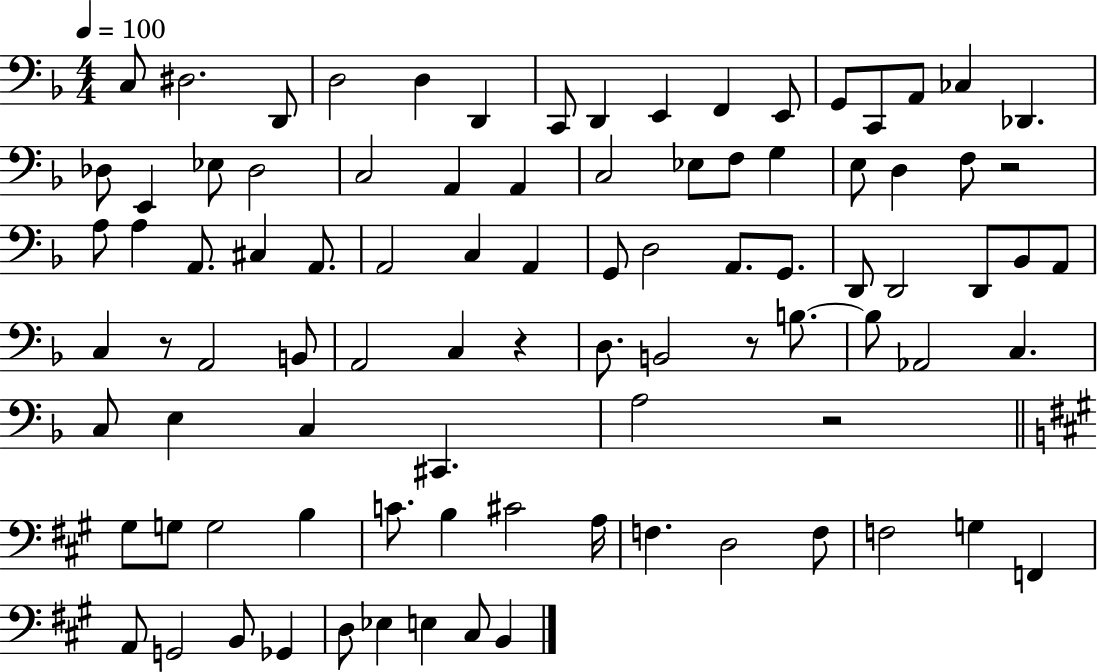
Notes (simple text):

C3/e D#3/h. D2/e D3/h D3/q D2/q C2/e D2/q E2/q F2/q E2/e G2/e C2/e A2/e Cb3/q Db2/q. Db3/e E2/q Eb3/e Db3/h C3/h A2/q A2/q C3/h Eb3/e F3/e G3/q E3/e D3/q F3/e R/h A3/e A3/q A2/e. C#3/q A2/e. A2/h C3/q A2/q G2/e D3/h A2/e. G2/e. D2/e D2/h D2/e Bb2/e A2/e C3/q R/e A2/h B2/e A2/h C3/q R/q D3/e. B2/h R/e B3/e. B3/e Ab2/h C3/q. C3/e E3/q C3/q C#2/q. A3/h R/h G#3/e G3/e G3/h B3/q C4/e. B3/q C#4/h A3/s F3/q. D3/h F3/e F3/h G3/q F2/q A2/e G2/h B2/e Gb2/q D3/e Eb3/q E3/q C#3/e B2/q